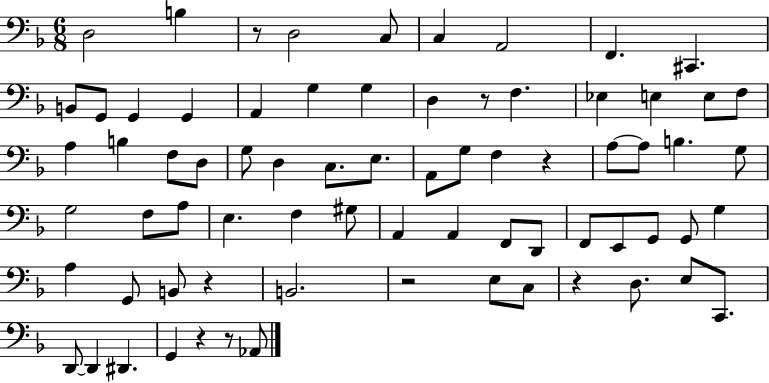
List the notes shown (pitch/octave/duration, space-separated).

D3/h B3/q R/e D3/h C3/e C3/q A2/h F2/q. C#2/q. B2/e G2/e G2/q G2/q A2/q G3/q G3/q D3/q R/e F3/q. Eb3/q E3/q E3/e F3/e A3/q B3/q F3/e D3/e G3/e D3/q C3/e. E3/e. A2/e G3/e F3/q R/q A3/e A3/e B3/q. G3/e G3/h F3/e A3/e E3/q. F3/q G#3/e A2/q A2/q F2/e D2/e F2/e E2/e G2/e G2/e G3/q A3/q G2/e B2/e R/q B2/h. R/h E3/e C3/e R/q D3/e. E3/e C2/e. D2/e D2/q D#2/q. G2/q R/q R/e Ab2/e